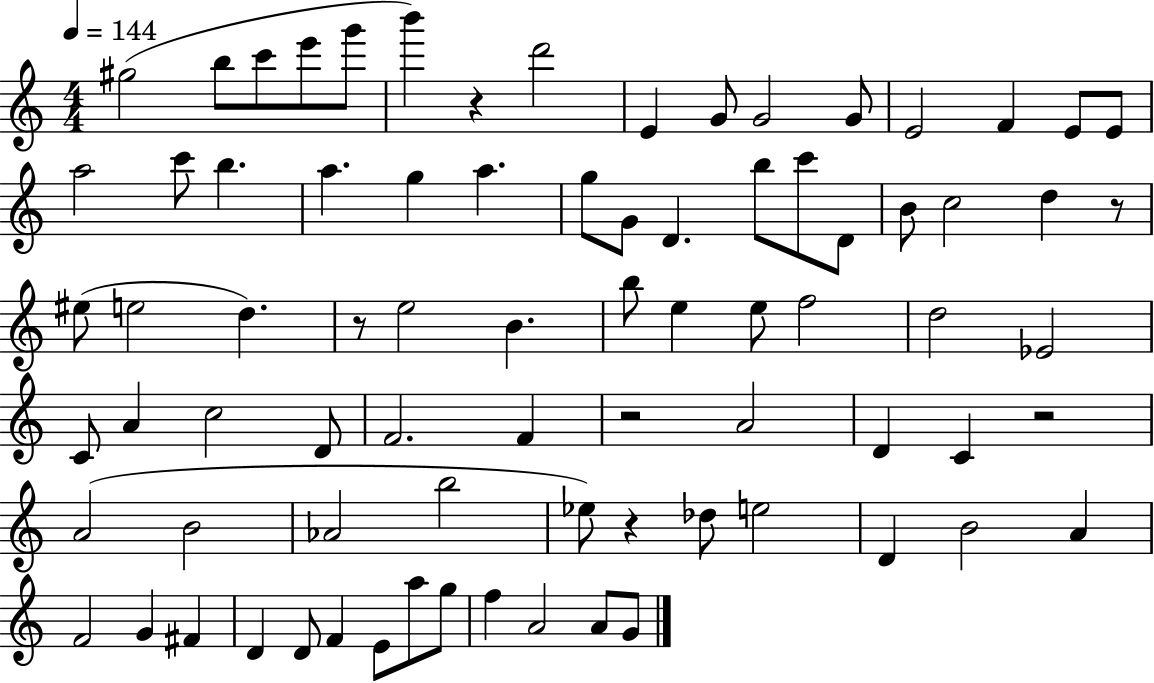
G#5/h B5/e C6/e E6/e G6/e B6/q R/q D6/h E4/q G4/e G4/h G4/e E4/h F4/q E4/e E4/e A5/h C6/e B5/q. A5/q. G5/q A5/q. G5/e G4/e D4/q. B5/e C6/e D4/e B4/e C5/h D5/q R/e E#5/e E5/h D5/q. R/e E5/h B4/q. B5/e E5/q E5/e F5/h D5/h Eb4/h C4/e A4/q C5/h D4/e F4/h. F4/q R/h A4/h D4/q C4/q R/h A4/h B4/h Ab4/h B5/h Eb5/e R/q Db5/e E5/h D4/q B4/h A4/q F4/h G4/q F#4/q D4/q D4/e F4/q E4/e A5/e G5/e F5/q A4/h A4/e G4/e